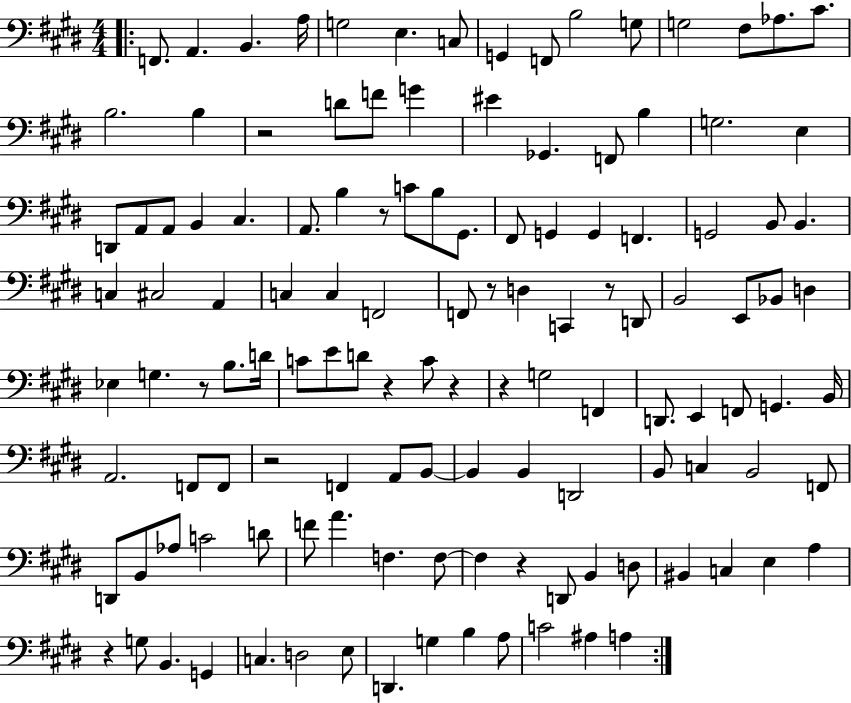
{
  \clef bass
  \numericTimeSignature
  \time 4/4
  \key e \major
  \repeat volta 2 { \bar ".|:" f,8. a,4. b,4. a16 | g2 e4. c8 | g,4 f,8 b2 g8 | g2 fis8 aes8. cis'8. | \break b2. b4 | r2 d'8 f'8 g'4 | eis'4 ges,4. f,8 b4 | g2. e4 | \break d,8 a,8 a,8 b,4 cis4. | a,8. b4 r8 c'8 b8 gis,8. | fis,8 g,4 g,4 f,4. | g,2 b,8 b,4. | \break c4 cis2 a,4 | c4 c4 f,2 | f,8 r8 d4 c,4 r8 d,8 | b,2 e,8 bes,8 d4 | \break ees4 g4. r8 b8. d'16 | c'8 e'8 d'8 r4 c'8 r4 | r4 g2 f,4 | d,8. e,4 f,8 g,4. b,16 | \break a,2. f,8 f,8 | r2 f,4 a,8 b,8~ | b,4 b,4 d,2 | b,8 c4 b,2 f,8 | \break d,8 b,8 aes8 c'2 d'8 | f'8 a'4. f4. f8~ | f4 r4 d,8 b,4 d8 | bis,4 c4 e4 a4 | \break r4 g8 b,4. g,4 | c4. d2 e8 | d,4. g4 b4 a8 | c'2 ais4 a4 | \break }
}